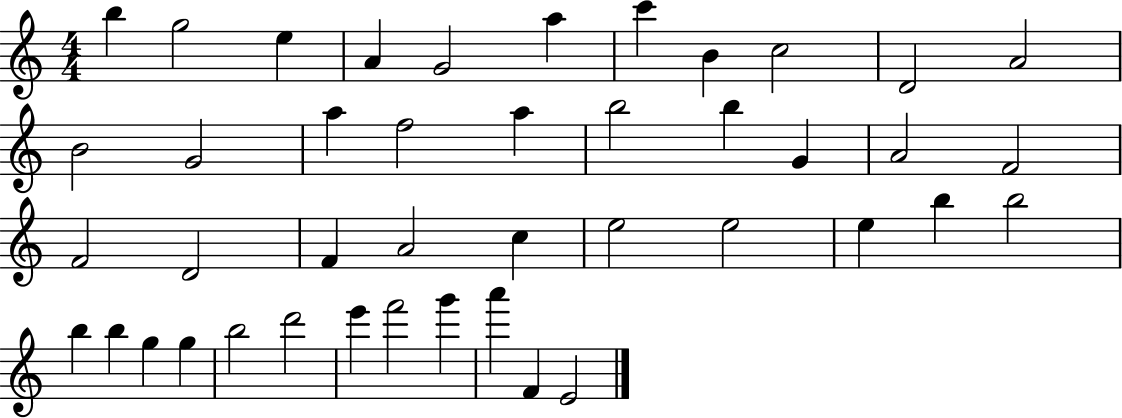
{
  \clef treble
  \numericTimeSignature
  \time 4/4
  \key c \major
  b''4 g''2 e''4 | a'4 g'2 a''4 | c'''4 b'4 c''2 | d'2 a'2 | \break b'2 g'2 | a''4 f''2 a''4 | b''2 b''4 g'4 | a'2 f'2 | \break f'2 d'2 | f'4 a'2 c''4 | e''2 e''2 | e''4 b''4 b''2 | \break b''4 b''4 g''4 g''4 | b''2 d'''2 | e'''4 f'''2 g'''4 | a'''4 f'4 e'2 | \break \bar "|."
}